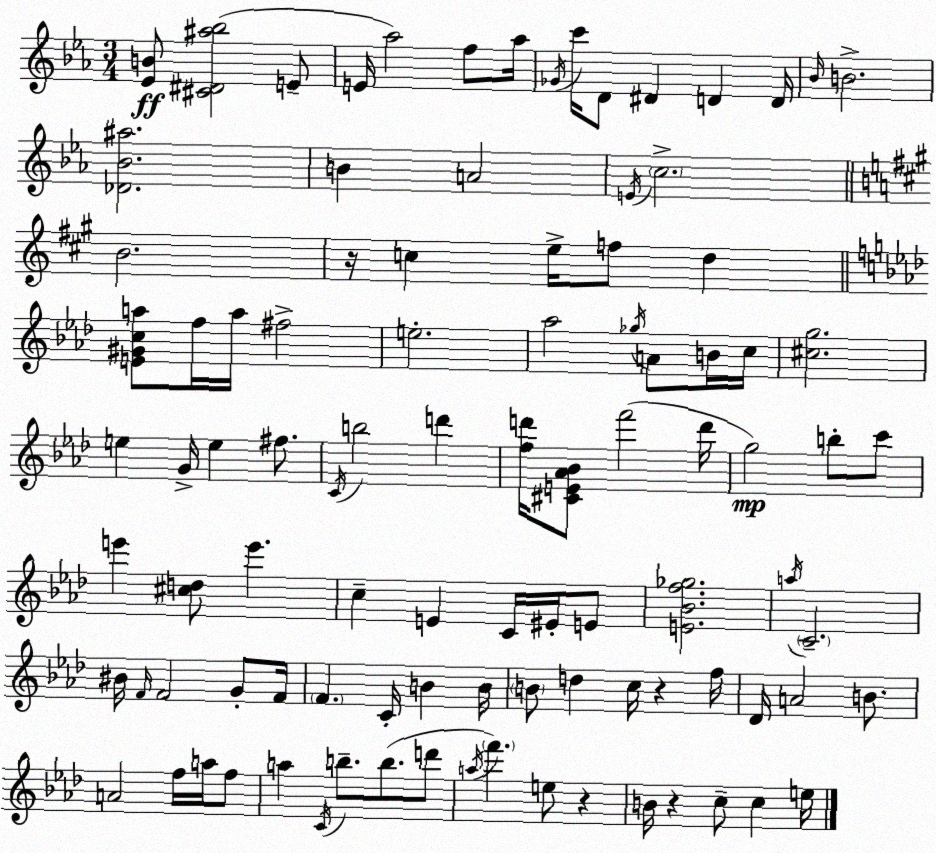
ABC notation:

X:1
T:
M:3/4
L:1/8
K:Cm
!ff![E=B] ([^C^D^a_b]4 !tenuto!=E | =E/2 a4) f a/2 | {/_G/2} c'/2 D ^D2 =D2 =D/2 | {B/2} !accent!=B6 |
[_DB^a]6 | =B2 =A4 | {/=E/2} !accent!c6 ||
K:A
B6 | z/2 =c2 !accent!e/2 =f d2 ||
K:Fm
[=E^Gc=a] f/2 =a/2 !accent!^f4 | .=e6 | a4 {/_g/2} =A =B/2 c/2 | [^cg]6 |
=e2 !accent!G/2 =e2 ^f3/2 | {/C/2} =b4 =d'2 | [f=d']/2 [^C=EAB] (f'4 =d'/2 | !mp!g4) .=b c' |
=e'2 [^c=d] =e'3 | !tenuto!c2 =E2 C/2 .^E/2 =E | [=EBf_g]6 | {/=a/2} !tenuto!C6 |
^B/2 {F/2} F4 .G F/2 | F3 .C/2 =B2 =B/2 | =B =d2 c/2 z2 f/2 | D/2 =A4 =B3/2 |
=A4 f/2 =a/2 f | =a2 {/C/2} !tenuto!=b3/2 (=b3/2 =d' | {/=a/2} f'3) =e z2 | =B/2 z2 !tenuto!c c2 =e/2 |]